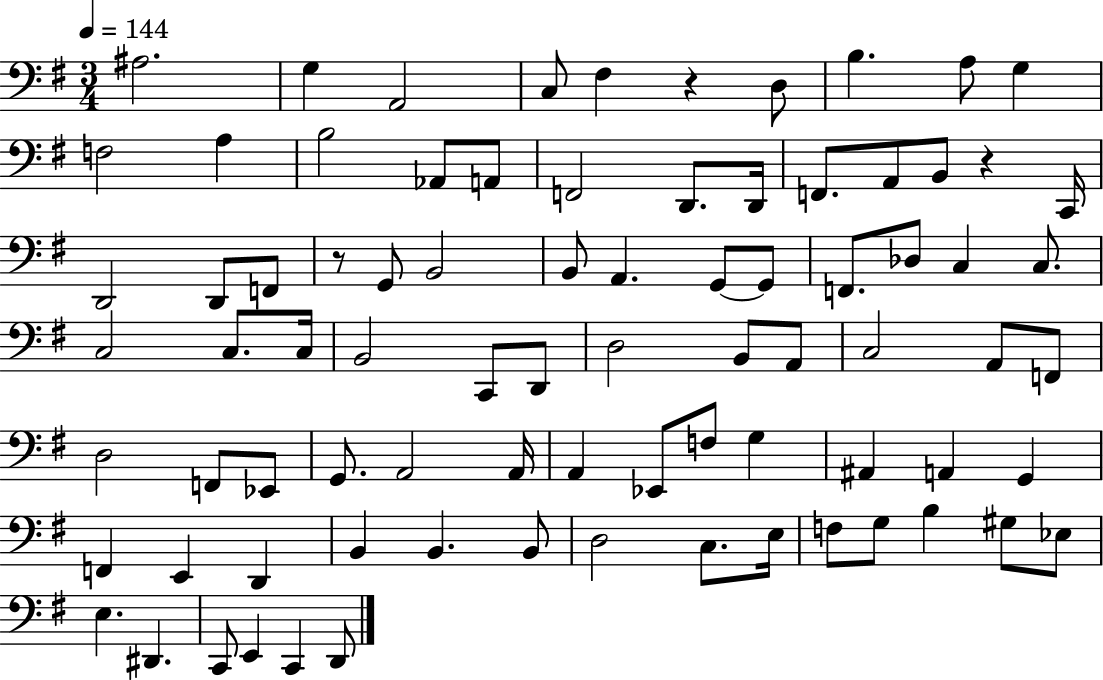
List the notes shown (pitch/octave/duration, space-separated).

A#3/h. G3/q A2/h C3/e F#3/q R/q D3/e B3/q. A3/e G3/q F3/h A3/q B3/h Ab2/e A2/e F2/h D2/e. D2/s F2/e. A2/e B2/e R/q C2/s D2/h D2/e F2/e R/e G2/e B2/h B2/e A2/q. G2/e G2/e F2/e. Db3/e C3/q C3/e. C3/h C3/e. C3/s B2/h C2/e D2/e D3/h B2/e A2/e C3/h A2/e F2/e D3/h F2/e Eb2/e G2/e. A2/h A2/s A2/q Eb2/e F3/e G3/q A#2/q A2/q G2/q F2/q E2/q D2/q B2/q B2/q. B2/e D3/h C3/e. E3/s F3/e G3/e B3/q G#3/e Eb3/e E3/q. D#2/q. C2/e E2/q C2/q D2/e